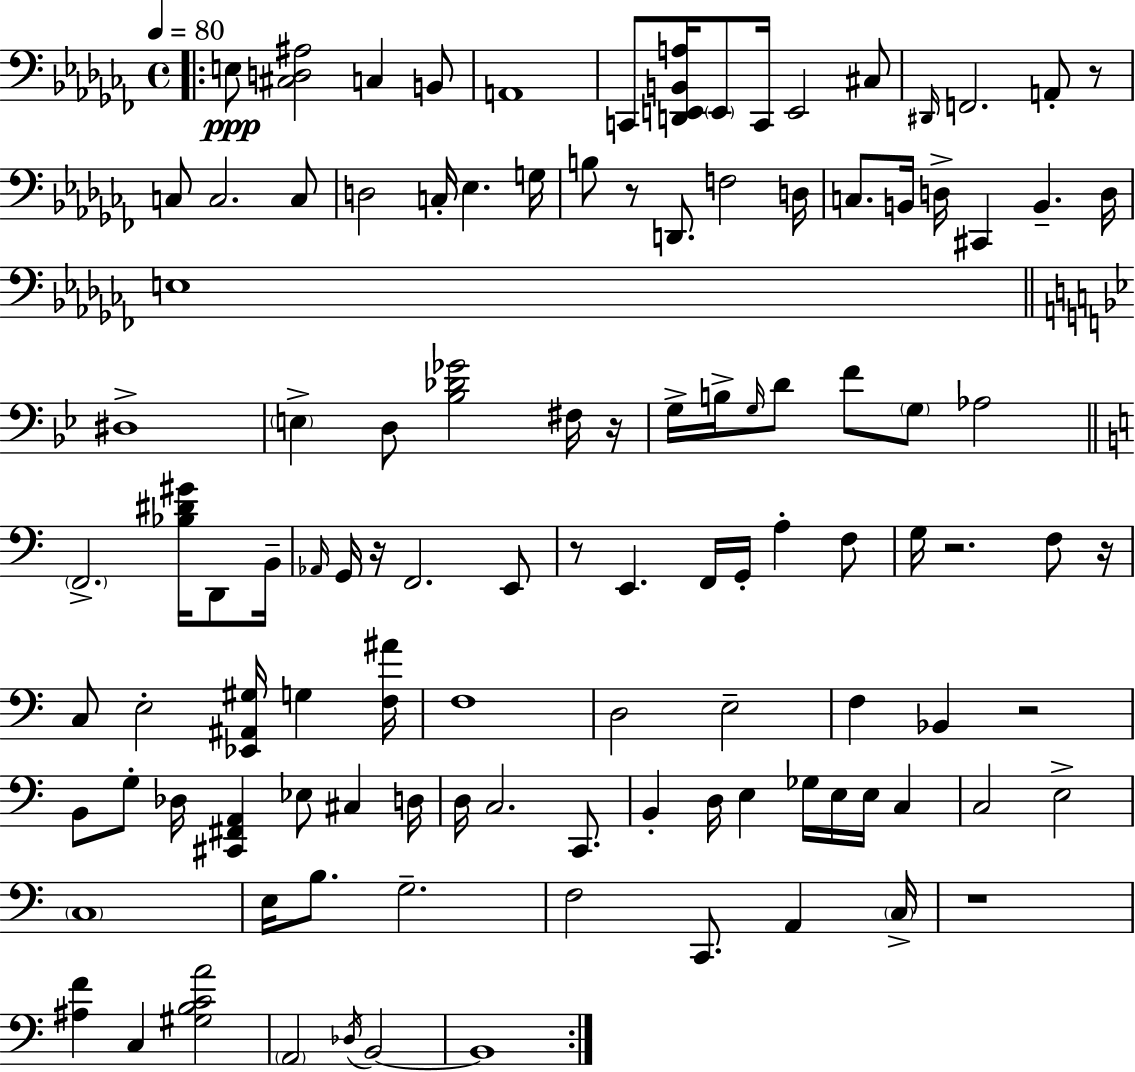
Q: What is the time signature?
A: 4/4